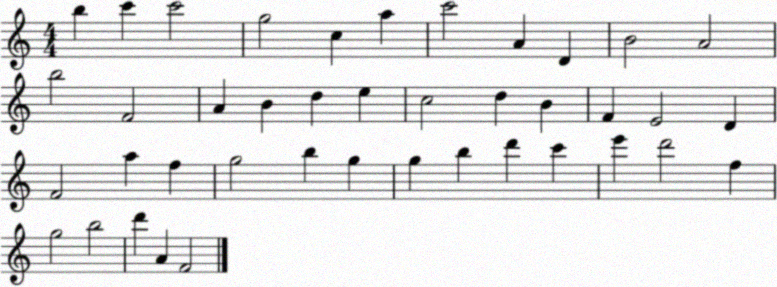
X:1
T:
M:4/4
L:1/8
K:C
b2 c'2 c'4 | g4 c2 a2 | c'4 A2 D2 | B4 A4 |
b4 F4 | A2 B2 d2 e2 | c4 d2 B2 | F2 E4 D2 |
F4 a2 f2 | g4 b2 g2 | g2 b2 d'2 c'2 | e'2 d'4 f2 |
g4 b4 | d'2 A2 F4 |]